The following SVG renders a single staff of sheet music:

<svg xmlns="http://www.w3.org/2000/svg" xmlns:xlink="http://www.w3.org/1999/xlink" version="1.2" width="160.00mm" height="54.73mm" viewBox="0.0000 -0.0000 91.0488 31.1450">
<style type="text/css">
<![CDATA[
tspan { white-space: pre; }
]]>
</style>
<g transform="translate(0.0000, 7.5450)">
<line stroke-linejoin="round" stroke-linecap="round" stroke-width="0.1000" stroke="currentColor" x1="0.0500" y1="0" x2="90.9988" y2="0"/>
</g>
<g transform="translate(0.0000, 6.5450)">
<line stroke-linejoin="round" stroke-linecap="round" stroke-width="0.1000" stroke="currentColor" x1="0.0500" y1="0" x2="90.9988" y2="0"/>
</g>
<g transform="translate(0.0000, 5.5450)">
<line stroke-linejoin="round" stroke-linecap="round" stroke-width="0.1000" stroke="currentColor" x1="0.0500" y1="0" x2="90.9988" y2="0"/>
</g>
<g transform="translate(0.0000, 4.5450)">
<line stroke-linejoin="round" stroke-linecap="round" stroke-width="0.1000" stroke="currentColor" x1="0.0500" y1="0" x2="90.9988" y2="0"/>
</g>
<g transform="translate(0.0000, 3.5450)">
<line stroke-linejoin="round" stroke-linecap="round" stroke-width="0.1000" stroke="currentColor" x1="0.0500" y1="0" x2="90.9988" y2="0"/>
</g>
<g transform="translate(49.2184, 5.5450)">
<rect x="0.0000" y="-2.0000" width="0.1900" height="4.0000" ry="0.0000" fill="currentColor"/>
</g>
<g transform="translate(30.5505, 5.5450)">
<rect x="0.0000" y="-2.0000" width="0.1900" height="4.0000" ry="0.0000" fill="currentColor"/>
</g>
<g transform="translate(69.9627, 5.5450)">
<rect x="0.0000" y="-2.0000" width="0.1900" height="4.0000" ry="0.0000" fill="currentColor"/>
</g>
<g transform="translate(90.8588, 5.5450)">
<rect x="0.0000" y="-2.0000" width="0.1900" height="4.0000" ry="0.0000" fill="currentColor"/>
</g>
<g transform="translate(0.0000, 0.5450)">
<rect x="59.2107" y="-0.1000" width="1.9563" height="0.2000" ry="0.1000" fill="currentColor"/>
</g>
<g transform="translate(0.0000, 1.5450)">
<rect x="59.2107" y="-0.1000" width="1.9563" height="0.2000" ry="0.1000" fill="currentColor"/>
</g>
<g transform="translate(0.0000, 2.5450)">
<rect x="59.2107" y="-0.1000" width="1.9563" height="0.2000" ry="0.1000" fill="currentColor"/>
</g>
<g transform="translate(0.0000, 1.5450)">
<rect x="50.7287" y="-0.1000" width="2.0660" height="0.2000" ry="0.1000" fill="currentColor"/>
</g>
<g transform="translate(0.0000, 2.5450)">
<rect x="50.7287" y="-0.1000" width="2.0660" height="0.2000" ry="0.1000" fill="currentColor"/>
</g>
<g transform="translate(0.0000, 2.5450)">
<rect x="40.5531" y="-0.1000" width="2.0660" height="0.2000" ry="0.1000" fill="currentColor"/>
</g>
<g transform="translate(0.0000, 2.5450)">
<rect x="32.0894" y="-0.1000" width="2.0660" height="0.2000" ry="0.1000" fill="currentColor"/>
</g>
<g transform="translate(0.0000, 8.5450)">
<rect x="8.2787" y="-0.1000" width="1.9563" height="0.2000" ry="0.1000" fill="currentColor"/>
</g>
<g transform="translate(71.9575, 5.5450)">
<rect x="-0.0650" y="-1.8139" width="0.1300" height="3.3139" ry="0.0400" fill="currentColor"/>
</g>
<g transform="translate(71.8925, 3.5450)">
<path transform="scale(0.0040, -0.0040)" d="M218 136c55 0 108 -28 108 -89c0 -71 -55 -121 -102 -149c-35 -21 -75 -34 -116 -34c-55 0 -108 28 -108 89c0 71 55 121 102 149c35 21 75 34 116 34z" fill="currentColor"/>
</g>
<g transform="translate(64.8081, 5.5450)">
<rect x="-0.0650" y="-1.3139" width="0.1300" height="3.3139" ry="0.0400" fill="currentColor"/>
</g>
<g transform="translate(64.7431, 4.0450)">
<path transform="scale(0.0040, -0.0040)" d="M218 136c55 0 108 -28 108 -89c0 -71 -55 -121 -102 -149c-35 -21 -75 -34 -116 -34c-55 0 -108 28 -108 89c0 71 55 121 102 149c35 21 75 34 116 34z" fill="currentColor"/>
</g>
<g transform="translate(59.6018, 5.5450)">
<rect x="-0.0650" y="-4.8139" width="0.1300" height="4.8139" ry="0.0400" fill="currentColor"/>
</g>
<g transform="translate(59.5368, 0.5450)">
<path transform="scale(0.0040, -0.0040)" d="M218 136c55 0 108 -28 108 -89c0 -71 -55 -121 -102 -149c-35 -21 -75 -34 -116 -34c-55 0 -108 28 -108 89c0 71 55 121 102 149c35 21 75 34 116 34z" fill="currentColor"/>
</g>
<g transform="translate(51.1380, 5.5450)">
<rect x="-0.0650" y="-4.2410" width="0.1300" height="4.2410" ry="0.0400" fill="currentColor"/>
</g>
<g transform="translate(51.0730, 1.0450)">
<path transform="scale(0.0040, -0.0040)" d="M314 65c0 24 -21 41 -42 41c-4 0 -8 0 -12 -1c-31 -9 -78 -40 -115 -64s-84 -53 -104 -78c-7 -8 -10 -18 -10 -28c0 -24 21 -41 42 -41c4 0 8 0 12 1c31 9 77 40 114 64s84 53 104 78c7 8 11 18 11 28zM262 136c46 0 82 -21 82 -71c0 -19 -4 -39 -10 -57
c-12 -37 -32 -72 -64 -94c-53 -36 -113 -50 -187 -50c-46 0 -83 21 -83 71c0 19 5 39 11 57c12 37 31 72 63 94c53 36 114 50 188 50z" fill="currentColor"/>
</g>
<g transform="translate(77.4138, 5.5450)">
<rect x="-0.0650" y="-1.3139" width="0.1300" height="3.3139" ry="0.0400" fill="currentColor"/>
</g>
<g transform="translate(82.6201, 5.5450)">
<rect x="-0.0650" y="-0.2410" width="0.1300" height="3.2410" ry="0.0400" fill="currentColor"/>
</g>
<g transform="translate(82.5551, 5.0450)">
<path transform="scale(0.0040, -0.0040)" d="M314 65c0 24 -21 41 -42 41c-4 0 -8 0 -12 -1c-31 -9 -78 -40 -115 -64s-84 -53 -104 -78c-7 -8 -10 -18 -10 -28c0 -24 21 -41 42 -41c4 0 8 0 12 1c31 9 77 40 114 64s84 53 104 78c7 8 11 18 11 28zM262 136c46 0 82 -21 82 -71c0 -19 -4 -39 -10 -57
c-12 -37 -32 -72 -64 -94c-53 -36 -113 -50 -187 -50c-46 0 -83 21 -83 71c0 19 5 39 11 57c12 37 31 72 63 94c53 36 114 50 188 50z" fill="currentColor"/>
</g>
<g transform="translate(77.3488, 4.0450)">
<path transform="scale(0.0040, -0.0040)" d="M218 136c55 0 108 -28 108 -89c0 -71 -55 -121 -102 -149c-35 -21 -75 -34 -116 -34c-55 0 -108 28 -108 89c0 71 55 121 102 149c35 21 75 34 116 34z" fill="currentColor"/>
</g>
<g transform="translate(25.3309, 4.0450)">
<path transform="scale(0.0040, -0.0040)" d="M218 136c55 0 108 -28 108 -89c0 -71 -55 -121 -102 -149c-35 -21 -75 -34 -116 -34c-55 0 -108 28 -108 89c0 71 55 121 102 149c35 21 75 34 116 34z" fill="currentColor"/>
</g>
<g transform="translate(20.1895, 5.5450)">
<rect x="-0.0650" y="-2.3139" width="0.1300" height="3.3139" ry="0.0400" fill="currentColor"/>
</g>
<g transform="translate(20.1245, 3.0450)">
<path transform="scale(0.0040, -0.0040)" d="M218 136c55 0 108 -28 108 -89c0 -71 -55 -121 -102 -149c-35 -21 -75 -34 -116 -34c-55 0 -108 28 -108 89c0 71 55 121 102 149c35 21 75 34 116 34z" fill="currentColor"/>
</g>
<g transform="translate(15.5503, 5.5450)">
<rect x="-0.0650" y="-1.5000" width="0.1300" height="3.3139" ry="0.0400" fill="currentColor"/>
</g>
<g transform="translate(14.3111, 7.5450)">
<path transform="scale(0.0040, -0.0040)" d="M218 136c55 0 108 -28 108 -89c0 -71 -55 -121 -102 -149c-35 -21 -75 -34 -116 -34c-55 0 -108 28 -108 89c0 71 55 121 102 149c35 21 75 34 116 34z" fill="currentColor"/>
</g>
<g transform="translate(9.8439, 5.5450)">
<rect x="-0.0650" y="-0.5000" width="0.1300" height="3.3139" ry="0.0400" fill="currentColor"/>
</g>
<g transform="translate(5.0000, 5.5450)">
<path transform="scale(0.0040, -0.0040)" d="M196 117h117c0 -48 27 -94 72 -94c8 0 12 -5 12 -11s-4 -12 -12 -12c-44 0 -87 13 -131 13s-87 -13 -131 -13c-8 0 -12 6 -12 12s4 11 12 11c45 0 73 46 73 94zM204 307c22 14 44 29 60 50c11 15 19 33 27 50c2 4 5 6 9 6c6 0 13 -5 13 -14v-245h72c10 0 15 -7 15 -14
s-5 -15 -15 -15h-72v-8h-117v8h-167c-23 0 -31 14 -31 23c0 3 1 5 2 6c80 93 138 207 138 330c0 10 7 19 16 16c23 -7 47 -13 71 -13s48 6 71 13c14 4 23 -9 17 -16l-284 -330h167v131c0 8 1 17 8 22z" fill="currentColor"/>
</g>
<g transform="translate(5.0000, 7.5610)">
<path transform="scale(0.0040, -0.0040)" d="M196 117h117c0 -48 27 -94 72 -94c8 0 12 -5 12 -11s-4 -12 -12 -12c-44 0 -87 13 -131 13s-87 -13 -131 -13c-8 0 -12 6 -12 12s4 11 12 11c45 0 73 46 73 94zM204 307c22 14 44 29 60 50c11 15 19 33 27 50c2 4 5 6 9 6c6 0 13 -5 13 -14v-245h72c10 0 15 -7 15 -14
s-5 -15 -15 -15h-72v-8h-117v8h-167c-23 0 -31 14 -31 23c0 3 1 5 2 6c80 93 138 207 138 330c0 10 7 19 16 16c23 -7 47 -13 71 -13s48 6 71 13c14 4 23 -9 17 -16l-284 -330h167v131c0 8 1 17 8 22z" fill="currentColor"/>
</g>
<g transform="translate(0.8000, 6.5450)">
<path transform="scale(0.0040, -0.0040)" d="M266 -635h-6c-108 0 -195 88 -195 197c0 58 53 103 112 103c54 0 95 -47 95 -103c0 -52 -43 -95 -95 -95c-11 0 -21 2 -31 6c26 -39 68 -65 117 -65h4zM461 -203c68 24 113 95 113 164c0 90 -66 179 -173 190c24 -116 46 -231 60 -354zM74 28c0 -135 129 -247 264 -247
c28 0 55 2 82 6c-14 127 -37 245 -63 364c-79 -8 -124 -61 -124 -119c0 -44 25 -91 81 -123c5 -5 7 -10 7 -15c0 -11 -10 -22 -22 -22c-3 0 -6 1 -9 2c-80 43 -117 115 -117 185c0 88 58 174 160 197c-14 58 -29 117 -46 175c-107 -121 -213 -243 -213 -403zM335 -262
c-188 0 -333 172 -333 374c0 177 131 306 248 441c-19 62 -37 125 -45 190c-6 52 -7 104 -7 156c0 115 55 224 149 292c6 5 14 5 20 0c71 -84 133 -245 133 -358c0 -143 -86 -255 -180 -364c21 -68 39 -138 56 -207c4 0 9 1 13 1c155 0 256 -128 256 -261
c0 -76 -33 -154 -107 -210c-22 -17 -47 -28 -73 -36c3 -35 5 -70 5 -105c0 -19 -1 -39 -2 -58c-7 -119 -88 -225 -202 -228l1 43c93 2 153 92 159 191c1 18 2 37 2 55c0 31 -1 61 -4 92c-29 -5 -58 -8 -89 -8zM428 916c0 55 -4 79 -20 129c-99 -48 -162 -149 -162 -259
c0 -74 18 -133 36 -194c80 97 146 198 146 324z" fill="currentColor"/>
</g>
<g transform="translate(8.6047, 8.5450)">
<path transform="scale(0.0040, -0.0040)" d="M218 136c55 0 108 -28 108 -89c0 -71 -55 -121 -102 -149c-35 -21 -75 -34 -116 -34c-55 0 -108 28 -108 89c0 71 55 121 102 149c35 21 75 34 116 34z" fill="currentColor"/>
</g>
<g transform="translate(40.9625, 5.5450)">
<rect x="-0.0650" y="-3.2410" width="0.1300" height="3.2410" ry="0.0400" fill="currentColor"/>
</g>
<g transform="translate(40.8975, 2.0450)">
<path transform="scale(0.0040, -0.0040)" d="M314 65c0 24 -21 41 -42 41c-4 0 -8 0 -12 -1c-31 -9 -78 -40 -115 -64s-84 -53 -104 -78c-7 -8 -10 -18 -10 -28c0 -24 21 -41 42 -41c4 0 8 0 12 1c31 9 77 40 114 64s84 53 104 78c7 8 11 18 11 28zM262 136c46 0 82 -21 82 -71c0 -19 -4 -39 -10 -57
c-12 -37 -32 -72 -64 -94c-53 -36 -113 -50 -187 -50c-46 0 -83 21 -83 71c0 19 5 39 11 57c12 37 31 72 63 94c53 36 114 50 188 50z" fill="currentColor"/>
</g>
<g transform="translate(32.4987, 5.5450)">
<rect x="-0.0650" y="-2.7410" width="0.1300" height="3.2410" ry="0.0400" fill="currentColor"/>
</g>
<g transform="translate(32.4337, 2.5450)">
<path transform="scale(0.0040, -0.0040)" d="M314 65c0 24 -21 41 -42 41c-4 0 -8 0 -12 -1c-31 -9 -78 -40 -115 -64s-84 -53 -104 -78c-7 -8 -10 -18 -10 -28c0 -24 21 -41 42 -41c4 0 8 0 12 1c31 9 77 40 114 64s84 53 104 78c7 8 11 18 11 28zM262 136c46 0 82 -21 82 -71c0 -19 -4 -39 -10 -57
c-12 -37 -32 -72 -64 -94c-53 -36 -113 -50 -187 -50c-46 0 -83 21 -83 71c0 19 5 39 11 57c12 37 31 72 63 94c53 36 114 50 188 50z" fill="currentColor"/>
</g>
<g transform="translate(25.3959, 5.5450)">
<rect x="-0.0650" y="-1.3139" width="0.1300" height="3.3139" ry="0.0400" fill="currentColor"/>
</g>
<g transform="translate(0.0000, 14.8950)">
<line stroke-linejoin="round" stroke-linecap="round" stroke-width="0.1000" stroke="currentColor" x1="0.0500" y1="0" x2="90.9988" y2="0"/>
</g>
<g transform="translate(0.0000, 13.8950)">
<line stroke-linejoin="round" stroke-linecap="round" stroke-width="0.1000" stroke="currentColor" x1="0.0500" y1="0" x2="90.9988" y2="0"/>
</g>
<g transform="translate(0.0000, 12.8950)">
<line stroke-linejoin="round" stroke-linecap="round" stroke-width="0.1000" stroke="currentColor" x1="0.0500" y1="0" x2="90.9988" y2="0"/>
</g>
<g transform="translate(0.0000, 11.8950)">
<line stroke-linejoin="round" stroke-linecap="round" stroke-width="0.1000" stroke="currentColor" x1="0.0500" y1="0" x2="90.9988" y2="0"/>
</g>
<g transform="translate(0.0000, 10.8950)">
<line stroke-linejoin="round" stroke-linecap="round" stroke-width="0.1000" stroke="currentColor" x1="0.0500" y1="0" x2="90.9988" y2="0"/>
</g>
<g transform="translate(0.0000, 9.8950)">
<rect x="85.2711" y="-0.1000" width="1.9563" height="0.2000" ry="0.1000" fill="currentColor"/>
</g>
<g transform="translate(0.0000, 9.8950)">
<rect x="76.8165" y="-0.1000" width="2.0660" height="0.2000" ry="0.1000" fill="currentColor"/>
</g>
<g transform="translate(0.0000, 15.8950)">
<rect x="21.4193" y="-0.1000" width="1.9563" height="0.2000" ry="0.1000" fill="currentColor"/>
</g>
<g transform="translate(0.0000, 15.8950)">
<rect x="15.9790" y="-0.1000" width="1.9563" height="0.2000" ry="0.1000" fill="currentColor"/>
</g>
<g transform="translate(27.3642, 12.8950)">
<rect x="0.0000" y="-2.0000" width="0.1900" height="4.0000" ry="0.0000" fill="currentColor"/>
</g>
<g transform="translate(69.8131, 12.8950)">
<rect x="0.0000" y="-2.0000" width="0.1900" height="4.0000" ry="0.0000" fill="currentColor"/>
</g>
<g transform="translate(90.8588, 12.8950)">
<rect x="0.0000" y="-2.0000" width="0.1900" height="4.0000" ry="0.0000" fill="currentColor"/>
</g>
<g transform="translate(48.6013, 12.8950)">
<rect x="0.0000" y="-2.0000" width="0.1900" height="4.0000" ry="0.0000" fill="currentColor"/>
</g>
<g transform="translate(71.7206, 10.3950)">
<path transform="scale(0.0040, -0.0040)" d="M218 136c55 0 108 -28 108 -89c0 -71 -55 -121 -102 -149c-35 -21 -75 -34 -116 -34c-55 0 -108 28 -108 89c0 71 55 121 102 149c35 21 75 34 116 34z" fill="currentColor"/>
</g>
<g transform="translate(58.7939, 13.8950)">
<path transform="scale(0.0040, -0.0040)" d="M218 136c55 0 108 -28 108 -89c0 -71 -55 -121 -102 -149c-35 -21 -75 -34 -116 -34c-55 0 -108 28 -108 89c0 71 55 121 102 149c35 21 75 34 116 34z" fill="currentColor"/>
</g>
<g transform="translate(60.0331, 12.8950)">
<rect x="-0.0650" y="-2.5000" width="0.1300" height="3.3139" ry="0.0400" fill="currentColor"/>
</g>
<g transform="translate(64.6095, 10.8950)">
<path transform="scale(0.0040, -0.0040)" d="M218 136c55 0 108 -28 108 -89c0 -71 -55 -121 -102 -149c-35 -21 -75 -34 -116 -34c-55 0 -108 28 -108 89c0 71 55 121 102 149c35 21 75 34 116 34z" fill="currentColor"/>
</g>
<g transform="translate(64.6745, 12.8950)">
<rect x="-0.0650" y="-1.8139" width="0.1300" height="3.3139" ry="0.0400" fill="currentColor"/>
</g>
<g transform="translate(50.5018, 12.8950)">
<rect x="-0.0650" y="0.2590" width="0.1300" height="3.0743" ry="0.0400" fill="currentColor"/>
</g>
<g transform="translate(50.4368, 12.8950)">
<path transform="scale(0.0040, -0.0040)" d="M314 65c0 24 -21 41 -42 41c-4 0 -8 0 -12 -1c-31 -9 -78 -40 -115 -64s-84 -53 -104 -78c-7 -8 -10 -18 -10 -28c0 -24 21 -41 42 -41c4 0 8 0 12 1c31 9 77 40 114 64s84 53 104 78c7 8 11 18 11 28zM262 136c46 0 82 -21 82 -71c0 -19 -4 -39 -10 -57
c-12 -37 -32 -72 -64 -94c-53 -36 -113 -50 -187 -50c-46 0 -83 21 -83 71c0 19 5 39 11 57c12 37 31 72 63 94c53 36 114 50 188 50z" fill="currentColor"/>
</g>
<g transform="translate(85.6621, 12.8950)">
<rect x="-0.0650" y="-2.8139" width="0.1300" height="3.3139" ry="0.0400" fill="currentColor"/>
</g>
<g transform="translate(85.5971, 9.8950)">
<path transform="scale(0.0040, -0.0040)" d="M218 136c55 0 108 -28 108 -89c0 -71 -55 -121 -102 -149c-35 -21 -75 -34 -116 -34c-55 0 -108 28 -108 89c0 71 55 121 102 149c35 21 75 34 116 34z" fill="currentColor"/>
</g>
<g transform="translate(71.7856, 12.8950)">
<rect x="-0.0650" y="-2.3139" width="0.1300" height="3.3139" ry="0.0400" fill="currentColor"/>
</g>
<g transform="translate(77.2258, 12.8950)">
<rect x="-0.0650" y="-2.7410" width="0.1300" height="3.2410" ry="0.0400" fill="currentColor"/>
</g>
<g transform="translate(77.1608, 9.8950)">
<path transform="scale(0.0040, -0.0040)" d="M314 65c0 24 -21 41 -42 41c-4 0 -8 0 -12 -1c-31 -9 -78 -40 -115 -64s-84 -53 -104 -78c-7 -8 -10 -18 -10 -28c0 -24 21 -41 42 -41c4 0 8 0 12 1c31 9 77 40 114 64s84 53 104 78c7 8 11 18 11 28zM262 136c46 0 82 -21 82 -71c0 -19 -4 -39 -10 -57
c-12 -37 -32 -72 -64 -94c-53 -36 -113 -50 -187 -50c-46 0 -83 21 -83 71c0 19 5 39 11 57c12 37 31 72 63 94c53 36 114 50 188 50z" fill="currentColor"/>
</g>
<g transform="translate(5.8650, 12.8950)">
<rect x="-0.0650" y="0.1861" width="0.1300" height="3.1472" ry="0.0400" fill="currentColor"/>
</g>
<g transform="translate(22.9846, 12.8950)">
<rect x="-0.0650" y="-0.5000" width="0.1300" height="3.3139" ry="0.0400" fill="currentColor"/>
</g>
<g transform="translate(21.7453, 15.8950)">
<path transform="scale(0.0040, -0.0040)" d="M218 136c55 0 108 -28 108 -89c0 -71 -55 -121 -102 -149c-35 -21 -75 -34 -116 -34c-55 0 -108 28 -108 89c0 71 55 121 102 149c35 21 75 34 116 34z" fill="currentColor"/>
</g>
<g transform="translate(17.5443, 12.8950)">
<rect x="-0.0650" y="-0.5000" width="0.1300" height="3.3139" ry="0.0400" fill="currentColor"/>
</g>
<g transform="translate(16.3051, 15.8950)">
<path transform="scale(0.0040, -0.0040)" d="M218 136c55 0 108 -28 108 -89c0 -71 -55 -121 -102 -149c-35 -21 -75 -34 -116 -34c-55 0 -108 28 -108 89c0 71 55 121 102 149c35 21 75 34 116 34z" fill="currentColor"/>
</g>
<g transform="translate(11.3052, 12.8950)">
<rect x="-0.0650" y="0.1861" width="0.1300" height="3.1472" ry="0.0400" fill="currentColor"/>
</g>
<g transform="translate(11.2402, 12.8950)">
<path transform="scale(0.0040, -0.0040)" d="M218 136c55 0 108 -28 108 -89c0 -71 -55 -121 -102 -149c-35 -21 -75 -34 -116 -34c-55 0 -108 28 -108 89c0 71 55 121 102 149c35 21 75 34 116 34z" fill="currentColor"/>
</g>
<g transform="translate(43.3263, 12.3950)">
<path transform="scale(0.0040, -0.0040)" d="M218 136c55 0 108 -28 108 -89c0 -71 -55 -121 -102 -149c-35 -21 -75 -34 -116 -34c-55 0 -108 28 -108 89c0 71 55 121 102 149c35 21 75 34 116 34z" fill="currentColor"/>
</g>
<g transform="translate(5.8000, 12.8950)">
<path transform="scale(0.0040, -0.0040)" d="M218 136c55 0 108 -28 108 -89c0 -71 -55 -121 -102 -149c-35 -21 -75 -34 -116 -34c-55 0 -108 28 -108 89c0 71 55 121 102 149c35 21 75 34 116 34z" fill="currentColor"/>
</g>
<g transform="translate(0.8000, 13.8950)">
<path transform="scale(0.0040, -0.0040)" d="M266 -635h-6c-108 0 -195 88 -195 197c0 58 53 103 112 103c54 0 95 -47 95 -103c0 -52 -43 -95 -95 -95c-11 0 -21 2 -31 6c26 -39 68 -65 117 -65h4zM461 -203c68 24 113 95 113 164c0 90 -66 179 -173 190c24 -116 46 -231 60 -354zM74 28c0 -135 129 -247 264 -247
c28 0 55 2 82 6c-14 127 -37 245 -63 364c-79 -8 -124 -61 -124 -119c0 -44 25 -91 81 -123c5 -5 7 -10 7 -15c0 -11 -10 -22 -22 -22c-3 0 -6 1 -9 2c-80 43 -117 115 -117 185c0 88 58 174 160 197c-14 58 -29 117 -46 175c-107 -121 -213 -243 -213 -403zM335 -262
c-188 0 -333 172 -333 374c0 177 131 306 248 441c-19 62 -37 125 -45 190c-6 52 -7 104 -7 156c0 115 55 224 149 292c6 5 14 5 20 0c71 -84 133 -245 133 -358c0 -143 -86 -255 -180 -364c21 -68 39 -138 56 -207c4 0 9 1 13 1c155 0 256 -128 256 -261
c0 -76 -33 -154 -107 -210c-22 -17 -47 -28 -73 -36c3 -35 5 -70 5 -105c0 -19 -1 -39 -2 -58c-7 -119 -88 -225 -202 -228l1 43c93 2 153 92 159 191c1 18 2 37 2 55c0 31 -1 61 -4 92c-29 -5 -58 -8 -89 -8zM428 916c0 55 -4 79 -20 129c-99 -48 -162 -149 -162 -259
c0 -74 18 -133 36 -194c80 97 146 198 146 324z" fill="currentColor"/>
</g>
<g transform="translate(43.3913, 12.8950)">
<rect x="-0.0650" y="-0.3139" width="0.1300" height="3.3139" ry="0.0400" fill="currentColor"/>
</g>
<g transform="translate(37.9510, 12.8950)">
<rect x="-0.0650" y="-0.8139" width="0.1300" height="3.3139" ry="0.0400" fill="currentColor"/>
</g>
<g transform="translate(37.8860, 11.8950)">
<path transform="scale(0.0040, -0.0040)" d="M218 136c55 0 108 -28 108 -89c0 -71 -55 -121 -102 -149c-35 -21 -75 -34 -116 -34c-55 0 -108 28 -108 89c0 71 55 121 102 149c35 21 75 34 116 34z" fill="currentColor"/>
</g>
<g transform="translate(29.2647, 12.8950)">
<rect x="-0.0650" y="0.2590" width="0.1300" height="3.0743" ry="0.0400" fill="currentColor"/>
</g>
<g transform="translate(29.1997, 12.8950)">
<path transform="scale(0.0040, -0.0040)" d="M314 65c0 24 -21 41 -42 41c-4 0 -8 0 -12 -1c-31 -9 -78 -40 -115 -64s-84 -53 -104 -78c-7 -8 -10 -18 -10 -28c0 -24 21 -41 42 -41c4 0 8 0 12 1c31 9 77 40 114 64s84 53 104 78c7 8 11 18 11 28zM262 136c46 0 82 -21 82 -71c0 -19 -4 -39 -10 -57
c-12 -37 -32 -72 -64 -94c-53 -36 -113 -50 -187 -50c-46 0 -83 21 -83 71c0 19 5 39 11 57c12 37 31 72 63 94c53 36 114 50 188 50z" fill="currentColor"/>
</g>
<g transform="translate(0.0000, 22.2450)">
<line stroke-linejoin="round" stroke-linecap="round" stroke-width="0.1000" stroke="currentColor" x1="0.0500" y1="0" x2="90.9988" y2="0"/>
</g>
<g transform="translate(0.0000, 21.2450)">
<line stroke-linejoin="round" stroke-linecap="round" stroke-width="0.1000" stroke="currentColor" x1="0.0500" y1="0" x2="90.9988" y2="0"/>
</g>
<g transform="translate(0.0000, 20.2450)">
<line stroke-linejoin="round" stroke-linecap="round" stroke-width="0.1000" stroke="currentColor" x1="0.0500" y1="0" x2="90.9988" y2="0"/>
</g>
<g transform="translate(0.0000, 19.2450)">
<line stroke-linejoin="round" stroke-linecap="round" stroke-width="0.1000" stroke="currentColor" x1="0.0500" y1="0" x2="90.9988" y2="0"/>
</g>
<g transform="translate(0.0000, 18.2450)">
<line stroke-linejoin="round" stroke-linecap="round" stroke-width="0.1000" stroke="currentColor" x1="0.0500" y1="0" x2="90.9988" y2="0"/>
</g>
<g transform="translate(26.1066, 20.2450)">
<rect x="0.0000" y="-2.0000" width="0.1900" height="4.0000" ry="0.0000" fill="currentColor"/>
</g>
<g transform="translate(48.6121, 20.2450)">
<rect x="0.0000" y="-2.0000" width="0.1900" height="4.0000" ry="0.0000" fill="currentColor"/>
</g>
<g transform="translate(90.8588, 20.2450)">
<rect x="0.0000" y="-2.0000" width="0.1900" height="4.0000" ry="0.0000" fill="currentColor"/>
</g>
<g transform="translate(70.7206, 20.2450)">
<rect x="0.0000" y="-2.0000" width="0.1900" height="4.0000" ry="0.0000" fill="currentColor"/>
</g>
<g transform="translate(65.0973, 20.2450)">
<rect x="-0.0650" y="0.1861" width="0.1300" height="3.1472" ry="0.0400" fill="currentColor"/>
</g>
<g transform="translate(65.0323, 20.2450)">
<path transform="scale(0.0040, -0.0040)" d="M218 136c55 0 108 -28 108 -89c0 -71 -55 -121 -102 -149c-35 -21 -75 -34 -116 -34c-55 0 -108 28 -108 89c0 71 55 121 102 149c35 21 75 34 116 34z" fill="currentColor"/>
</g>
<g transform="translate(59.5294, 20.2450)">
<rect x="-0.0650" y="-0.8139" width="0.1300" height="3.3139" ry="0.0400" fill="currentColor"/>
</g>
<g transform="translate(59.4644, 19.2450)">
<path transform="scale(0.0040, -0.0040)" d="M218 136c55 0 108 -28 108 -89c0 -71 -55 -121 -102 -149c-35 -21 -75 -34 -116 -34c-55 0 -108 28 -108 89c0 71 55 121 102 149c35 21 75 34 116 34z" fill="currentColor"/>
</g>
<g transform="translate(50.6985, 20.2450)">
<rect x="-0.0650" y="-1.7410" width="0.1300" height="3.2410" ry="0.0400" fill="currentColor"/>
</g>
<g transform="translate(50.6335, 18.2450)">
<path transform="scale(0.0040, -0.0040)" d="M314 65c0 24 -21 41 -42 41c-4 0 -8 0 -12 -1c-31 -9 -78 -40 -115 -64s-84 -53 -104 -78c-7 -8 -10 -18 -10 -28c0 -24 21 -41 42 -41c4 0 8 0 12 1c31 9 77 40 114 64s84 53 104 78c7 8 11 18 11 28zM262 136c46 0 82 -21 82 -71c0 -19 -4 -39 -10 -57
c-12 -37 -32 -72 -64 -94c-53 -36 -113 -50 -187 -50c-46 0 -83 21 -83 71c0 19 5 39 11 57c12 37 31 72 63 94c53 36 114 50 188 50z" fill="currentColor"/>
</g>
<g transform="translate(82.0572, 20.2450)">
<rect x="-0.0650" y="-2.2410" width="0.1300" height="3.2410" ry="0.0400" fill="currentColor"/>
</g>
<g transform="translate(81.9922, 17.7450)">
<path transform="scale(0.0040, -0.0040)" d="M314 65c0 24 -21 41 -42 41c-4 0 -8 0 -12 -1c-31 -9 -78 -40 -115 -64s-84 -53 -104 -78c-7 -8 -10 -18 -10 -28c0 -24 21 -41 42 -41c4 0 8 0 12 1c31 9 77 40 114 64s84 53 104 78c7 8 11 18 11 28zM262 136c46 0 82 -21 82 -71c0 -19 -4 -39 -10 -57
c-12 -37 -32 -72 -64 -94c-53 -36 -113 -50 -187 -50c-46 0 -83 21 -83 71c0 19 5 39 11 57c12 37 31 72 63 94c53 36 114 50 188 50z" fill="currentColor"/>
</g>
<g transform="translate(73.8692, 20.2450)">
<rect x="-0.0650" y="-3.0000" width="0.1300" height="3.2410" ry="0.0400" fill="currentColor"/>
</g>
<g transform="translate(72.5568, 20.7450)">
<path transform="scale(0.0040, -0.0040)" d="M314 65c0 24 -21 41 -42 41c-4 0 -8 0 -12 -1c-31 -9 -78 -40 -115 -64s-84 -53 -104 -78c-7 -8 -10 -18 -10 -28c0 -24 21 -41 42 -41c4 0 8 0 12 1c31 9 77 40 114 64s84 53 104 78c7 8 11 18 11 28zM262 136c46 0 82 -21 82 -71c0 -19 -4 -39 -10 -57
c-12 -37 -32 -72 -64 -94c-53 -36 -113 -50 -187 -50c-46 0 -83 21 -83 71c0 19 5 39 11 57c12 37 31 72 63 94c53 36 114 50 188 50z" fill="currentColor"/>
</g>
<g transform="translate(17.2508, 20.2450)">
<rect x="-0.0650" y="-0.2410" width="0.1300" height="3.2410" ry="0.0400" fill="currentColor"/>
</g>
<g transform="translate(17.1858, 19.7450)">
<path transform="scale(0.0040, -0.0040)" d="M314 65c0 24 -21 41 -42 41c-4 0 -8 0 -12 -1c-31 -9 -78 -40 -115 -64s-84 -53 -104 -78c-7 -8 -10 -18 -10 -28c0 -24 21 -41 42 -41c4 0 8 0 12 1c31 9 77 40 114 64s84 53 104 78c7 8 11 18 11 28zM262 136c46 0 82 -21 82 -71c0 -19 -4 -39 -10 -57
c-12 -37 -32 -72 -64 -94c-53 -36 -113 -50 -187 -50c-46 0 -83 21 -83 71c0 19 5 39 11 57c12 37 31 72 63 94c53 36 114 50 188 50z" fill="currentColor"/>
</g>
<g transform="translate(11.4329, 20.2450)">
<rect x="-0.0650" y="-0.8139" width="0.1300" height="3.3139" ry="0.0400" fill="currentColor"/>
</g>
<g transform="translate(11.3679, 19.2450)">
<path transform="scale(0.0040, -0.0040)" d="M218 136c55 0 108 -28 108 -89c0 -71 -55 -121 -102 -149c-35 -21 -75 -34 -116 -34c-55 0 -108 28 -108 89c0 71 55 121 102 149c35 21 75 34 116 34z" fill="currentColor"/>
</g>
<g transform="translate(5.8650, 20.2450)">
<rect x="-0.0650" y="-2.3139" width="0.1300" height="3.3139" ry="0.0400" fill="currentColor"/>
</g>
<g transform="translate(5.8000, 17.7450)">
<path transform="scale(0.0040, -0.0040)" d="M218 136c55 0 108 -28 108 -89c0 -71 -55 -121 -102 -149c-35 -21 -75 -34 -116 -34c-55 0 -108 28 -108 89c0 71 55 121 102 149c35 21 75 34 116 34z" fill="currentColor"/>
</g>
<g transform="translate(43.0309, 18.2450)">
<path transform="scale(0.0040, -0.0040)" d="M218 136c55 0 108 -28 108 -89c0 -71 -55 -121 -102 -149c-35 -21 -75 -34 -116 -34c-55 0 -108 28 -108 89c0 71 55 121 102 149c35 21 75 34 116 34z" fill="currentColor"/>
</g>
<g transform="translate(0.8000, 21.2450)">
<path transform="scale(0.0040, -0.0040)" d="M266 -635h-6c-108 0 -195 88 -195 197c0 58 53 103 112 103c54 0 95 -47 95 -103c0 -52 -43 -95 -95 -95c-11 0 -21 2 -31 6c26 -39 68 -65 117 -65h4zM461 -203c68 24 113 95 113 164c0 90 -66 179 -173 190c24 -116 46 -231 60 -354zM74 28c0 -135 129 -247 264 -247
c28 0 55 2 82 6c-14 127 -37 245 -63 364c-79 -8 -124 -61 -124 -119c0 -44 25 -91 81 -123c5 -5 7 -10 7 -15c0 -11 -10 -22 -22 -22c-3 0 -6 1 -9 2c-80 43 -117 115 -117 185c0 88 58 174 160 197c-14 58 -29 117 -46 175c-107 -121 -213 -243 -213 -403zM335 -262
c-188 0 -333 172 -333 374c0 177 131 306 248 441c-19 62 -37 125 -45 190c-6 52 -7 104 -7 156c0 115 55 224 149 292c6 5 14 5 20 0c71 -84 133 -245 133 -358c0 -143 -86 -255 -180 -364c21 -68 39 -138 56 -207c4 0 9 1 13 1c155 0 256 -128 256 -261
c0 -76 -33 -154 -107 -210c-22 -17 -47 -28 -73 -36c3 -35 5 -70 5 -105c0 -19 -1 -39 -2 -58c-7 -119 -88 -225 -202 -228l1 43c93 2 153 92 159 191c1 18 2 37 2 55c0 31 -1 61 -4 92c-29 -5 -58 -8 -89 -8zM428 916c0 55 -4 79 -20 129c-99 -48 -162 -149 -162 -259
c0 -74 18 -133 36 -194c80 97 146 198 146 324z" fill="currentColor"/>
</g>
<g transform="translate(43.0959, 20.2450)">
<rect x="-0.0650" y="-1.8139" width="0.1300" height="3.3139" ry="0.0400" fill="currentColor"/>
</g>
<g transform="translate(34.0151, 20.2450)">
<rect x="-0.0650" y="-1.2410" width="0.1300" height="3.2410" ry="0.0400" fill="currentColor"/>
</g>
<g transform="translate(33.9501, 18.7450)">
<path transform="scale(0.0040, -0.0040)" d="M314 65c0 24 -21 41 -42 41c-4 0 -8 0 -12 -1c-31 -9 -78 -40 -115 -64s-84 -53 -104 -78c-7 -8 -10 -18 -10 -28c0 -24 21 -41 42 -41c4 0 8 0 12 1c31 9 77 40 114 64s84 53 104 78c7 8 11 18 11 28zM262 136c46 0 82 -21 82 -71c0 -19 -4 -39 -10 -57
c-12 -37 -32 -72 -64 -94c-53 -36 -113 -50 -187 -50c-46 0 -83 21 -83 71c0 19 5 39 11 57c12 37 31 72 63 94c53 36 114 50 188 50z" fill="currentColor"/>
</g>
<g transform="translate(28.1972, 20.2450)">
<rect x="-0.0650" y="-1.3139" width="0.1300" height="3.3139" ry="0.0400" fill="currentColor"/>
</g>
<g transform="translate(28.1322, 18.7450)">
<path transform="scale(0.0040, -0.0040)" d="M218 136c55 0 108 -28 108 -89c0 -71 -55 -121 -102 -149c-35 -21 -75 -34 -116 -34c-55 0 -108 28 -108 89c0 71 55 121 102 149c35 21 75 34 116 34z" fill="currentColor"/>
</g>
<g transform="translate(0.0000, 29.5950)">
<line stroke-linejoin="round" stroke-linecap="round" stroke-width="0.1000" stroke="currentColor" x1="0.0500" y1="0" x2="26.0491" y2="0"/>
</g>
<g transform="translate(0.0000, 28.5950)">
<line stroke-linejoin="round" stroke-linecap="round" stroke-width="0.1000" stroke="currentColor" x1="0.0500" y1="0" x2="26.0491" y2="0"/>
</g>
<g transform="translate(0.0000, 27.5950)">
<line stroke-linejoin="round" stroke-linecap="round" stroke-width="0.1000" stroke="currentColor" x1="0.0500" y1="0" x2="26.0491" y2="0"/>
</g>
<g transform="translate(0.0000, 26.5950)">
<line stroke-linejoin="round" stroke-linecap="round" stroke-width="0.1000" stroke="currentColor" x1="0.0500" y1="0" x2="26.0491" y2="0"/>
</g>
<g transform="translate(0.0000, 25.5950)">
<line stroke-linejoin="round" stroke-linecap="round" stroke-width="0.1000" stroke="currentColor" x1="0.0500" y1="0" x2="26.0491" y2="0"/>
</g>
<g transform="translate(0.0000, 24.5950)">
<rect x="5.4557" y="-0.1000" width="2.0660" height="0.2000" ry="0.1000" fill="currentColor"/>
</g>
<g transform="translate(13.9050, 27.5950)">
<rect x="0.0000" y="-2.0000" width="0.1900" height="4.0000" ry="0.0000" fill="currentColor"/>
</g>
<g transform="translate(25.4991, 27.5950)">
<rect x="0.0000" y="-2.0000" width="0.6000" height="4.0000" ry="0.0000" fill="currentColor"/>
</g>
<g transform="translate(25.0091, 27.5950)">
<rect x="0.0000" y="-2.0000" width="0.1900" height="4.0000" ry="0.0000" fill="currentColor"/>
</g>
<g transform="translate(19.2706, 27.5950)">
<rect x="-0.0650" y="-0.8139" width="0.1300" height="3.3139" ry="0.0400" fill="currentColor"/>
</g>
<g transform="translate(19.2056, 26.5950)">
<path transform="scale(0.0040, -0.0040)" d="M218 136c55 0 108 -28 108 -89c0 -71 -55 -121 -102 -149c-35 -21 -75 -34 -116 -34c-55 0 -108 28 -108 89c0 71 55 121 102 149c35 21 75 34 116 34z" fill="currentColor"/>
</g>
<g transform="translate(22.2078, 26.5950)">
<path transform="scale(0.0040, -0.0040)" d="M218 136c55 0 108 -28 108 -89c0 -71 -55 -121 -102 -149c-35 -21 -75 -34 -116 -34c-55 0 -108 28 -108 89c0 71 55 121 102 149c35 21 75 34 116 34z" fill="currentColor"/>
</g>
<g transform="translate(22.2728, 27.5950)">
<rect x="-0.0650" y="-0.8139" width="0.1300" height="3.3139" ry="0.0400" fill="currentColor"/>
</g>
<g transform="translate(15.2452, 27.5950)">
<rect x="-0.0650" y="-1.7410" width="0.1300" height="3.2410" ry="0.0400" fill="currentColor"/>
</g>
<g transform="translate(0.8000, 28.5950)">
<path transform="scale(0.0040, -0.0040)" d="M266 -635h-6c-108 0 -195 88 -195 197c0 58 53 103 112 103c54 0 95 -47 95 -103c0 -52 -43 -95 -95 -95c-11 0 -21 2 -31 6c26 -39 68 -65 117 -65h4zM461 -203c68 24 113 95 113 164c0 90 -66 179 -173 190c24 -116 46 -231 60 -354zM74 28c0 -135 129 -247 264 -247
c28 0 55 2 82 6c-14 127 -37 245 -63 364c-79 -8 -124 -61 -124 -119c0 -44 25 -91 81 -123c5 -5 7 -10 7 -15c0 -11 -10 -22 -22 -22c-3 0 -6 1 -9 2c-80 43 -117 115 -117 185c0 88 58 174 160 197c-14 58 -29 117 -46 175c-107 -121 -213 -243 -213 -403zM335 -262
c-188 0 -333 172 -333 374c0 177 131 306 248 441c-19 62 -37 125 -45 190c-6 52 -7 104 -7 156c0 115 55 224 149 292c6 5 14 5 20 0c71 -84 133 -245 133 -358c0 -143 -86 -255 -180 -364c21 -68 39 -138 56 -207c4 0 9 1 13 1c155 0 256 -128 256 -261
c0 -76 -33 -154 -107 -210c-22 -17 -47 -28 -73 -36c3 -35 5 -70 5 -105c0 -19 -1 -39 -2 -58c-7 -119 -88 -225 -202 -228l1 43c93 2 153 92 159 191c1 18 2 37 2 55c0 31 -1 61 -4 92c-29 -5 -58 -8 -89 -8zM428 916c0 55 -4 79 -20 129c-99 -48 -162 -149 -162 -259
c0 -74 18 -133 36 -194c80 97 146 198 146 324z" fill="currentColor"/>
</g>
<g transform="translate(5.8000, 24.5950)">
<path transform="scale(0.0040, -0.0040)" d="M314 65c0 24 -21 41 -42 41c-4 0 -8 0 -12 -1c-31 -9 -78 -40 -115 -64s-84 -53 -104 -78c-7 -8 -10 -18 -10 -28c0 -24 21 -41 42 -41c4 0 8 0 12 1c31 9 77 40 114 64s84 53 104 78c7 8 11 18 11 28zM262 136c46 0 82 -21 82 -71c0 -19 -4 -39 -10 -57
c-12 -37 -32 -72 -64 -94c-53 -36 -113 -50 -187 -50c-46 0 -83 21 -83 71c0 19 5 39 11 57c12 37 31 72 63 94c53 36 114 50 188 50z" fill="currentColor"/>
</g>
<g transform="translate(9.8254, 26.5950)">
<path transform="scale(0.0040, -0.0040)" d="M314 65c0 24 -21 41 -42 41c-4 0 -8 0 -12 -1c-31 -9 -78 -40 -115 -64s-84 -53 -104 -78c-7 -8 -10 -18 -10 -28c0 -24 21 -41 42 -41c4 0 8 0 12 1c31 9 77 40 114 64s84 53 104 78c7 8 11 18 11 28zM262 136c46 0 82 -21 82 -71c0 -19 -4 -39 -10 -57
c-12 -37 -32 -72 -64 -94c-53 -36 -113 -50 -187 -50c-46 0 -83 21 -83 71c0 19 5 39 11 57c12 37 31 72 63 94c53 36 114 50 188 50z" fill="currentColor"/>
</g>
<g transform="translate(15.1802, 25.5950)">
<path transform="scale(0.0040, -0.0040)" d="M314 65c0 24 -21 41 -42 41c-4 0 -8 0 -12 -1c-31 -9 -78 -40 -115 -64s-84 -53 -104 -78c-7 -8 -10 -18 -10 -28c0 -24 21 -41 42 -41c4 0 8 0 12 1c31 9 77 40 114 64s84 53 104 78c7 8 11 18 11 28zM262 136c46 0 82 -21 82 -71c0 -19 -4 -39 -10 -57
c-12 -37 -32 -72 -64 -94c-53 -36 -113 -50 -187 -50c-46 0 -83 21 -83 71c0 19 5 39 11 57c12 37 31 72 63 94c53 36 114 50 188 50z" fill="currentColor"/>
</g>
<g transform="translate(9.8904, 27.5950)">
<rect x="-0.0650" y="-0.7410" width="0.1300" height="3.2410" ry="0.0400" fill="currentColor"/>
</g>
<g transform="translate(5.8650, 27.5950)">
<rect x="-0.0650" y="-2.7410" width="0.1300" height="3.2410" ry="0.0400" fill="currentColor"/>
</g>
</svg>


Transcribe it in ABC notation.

X:1
T:
M:4/4
L:1/8
K:C
C2 E2 g2 e2 | a4 b4 | d'4 e'2 e2 | f2 e2 c4 |
B2 B2 C2 C2 | B4 d2 c2 | B4 G2 f2 | g2 a4 a2 |
g2 d2 c4 | e2 e4 f2 | f4 d2 B2 | A4 g4 |
a4 d4 | f4 d2 d2 |]